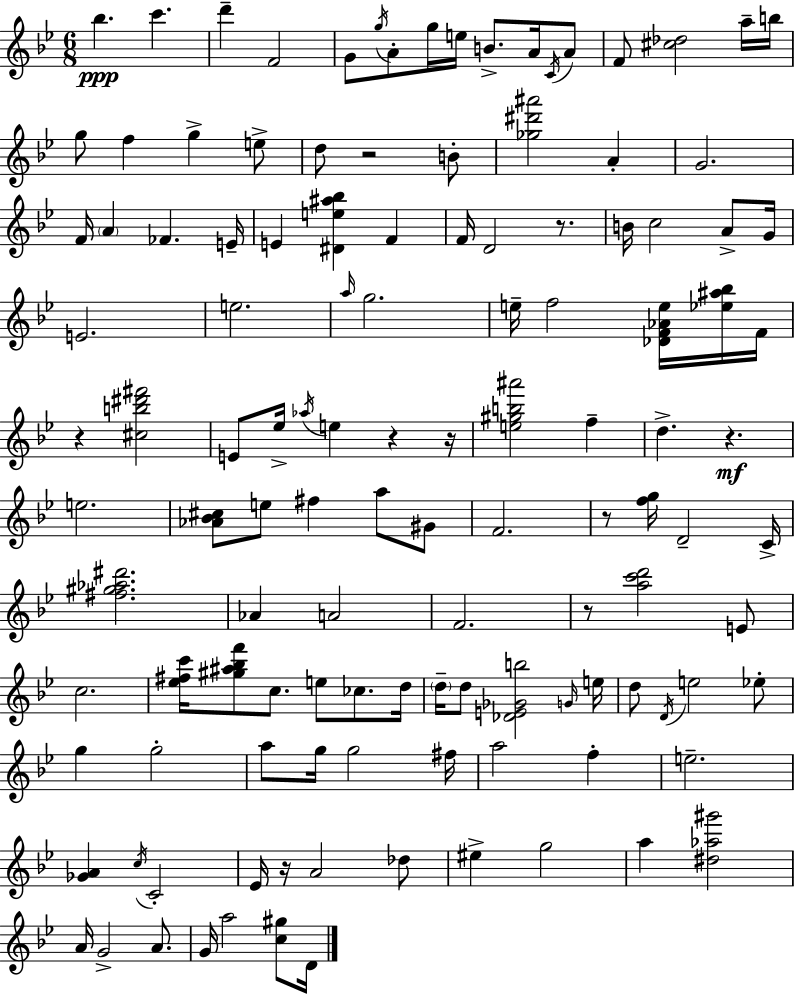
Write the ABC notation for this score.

X:1
T:
M:6/8
L:1/8
K:Gm
!ppp!b3 c'3 | !tenuto!d'2 F4 | G {/g/2} .A g/2 =e/2 !accent!=B3/2 A/2 {/C/2} A | F [^c_d]4 !tenuto!a/2 =b/2 |
g f2 !accent!g2 !accent!=e | d z4 .=B | [_g^d'^a']4 .=A2 | G6 |
F/2 A2 _F3 !tenuto!=E/2 | =E2 [^D=e^ab]2 F2 | F/2 D4 z3/2 | =B/2 c4 !accent!A G/2 |
=E6 | =e6 | {a/2} g6 | !tenuto!=e/2 f4 [_DF_A=e]/2 [_e^ab]/2 F/2 |
z2 [^c=b^d'^f']4 | =E !accent!_e/2 {/_a/2} =e2 z2 z/2 | [=e^g=b^a']4 !tenuto!f2 | !accent!d3 !mf!z3 |
=e6 | [_AB^c] =e ^f2 =a ^G | F6 | z [fg]/2 !tenuto!D4 !accent!C/2 |
[^f^g_a^d']6 | _A2 =A4 | F6 | z [ac'd']4 =E |
c6 | [e^fc']/2 [^g^ab=f'] c3/2 =e _c3/2 d/2 | !tenuto!d/2 d [_D=E_G=b]4 {=G/2} =e/2 | d {/D/2} =e4 ._e |
g2 .g4 | a g/2 g4 ^f/2 | a4 .f2 | !tenuto!=e6 |
[_GA]2 {/c/2} .C4 | E/2 z/2 A4 _d | !accent!^e2 g4 | a2 [^d_a^g']4 |
A/2 !accent!G4 A3/2 | G/2 a4 [c^g] D/2 |]